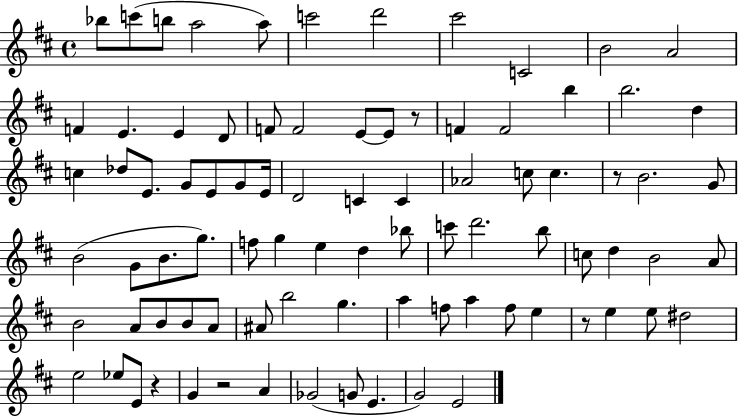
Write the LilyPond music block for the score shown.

{
  \clef treble
  \time 4/4
  \defaultTimeSignature
  \key d \major
  bes''8 c'''8( b''8 a''2 a''8) | c'''2 d'''2 | cis'''2 c'2 | b'2 a'2 | \break f'4 e'4. e'4 d'8 | f'8 f'2 e'8~ e'8 r8 | f'4 f'2 b''4 | b''2. d''4 | \break c''4 des''8 e'8. g'8 e'8 g'8 e'16 | d'2 c'4 c'4 | aes'2 c''8 c''4. | r8 b'2. g'8 | \break b'2( g'8 b'8. g''8.) | f''8 g''4 e''4 d''4 bes''8 | c'''8 d'''2. b''8 | c''8 d''4 b'2 a'8 | \break b'2 a'8 b'8 b'8 a'8 | ais'8 b''2 g''4. | a''4 f''8 a''4 f''8 e''4 | r8 e''4 e''8 dis''2 | \break e''2 ees''8 e'8 r4 | g'4 r2 a'4 | ges'2( g'8 e'4. | g'2) e'2 | \break \bar "|."
}